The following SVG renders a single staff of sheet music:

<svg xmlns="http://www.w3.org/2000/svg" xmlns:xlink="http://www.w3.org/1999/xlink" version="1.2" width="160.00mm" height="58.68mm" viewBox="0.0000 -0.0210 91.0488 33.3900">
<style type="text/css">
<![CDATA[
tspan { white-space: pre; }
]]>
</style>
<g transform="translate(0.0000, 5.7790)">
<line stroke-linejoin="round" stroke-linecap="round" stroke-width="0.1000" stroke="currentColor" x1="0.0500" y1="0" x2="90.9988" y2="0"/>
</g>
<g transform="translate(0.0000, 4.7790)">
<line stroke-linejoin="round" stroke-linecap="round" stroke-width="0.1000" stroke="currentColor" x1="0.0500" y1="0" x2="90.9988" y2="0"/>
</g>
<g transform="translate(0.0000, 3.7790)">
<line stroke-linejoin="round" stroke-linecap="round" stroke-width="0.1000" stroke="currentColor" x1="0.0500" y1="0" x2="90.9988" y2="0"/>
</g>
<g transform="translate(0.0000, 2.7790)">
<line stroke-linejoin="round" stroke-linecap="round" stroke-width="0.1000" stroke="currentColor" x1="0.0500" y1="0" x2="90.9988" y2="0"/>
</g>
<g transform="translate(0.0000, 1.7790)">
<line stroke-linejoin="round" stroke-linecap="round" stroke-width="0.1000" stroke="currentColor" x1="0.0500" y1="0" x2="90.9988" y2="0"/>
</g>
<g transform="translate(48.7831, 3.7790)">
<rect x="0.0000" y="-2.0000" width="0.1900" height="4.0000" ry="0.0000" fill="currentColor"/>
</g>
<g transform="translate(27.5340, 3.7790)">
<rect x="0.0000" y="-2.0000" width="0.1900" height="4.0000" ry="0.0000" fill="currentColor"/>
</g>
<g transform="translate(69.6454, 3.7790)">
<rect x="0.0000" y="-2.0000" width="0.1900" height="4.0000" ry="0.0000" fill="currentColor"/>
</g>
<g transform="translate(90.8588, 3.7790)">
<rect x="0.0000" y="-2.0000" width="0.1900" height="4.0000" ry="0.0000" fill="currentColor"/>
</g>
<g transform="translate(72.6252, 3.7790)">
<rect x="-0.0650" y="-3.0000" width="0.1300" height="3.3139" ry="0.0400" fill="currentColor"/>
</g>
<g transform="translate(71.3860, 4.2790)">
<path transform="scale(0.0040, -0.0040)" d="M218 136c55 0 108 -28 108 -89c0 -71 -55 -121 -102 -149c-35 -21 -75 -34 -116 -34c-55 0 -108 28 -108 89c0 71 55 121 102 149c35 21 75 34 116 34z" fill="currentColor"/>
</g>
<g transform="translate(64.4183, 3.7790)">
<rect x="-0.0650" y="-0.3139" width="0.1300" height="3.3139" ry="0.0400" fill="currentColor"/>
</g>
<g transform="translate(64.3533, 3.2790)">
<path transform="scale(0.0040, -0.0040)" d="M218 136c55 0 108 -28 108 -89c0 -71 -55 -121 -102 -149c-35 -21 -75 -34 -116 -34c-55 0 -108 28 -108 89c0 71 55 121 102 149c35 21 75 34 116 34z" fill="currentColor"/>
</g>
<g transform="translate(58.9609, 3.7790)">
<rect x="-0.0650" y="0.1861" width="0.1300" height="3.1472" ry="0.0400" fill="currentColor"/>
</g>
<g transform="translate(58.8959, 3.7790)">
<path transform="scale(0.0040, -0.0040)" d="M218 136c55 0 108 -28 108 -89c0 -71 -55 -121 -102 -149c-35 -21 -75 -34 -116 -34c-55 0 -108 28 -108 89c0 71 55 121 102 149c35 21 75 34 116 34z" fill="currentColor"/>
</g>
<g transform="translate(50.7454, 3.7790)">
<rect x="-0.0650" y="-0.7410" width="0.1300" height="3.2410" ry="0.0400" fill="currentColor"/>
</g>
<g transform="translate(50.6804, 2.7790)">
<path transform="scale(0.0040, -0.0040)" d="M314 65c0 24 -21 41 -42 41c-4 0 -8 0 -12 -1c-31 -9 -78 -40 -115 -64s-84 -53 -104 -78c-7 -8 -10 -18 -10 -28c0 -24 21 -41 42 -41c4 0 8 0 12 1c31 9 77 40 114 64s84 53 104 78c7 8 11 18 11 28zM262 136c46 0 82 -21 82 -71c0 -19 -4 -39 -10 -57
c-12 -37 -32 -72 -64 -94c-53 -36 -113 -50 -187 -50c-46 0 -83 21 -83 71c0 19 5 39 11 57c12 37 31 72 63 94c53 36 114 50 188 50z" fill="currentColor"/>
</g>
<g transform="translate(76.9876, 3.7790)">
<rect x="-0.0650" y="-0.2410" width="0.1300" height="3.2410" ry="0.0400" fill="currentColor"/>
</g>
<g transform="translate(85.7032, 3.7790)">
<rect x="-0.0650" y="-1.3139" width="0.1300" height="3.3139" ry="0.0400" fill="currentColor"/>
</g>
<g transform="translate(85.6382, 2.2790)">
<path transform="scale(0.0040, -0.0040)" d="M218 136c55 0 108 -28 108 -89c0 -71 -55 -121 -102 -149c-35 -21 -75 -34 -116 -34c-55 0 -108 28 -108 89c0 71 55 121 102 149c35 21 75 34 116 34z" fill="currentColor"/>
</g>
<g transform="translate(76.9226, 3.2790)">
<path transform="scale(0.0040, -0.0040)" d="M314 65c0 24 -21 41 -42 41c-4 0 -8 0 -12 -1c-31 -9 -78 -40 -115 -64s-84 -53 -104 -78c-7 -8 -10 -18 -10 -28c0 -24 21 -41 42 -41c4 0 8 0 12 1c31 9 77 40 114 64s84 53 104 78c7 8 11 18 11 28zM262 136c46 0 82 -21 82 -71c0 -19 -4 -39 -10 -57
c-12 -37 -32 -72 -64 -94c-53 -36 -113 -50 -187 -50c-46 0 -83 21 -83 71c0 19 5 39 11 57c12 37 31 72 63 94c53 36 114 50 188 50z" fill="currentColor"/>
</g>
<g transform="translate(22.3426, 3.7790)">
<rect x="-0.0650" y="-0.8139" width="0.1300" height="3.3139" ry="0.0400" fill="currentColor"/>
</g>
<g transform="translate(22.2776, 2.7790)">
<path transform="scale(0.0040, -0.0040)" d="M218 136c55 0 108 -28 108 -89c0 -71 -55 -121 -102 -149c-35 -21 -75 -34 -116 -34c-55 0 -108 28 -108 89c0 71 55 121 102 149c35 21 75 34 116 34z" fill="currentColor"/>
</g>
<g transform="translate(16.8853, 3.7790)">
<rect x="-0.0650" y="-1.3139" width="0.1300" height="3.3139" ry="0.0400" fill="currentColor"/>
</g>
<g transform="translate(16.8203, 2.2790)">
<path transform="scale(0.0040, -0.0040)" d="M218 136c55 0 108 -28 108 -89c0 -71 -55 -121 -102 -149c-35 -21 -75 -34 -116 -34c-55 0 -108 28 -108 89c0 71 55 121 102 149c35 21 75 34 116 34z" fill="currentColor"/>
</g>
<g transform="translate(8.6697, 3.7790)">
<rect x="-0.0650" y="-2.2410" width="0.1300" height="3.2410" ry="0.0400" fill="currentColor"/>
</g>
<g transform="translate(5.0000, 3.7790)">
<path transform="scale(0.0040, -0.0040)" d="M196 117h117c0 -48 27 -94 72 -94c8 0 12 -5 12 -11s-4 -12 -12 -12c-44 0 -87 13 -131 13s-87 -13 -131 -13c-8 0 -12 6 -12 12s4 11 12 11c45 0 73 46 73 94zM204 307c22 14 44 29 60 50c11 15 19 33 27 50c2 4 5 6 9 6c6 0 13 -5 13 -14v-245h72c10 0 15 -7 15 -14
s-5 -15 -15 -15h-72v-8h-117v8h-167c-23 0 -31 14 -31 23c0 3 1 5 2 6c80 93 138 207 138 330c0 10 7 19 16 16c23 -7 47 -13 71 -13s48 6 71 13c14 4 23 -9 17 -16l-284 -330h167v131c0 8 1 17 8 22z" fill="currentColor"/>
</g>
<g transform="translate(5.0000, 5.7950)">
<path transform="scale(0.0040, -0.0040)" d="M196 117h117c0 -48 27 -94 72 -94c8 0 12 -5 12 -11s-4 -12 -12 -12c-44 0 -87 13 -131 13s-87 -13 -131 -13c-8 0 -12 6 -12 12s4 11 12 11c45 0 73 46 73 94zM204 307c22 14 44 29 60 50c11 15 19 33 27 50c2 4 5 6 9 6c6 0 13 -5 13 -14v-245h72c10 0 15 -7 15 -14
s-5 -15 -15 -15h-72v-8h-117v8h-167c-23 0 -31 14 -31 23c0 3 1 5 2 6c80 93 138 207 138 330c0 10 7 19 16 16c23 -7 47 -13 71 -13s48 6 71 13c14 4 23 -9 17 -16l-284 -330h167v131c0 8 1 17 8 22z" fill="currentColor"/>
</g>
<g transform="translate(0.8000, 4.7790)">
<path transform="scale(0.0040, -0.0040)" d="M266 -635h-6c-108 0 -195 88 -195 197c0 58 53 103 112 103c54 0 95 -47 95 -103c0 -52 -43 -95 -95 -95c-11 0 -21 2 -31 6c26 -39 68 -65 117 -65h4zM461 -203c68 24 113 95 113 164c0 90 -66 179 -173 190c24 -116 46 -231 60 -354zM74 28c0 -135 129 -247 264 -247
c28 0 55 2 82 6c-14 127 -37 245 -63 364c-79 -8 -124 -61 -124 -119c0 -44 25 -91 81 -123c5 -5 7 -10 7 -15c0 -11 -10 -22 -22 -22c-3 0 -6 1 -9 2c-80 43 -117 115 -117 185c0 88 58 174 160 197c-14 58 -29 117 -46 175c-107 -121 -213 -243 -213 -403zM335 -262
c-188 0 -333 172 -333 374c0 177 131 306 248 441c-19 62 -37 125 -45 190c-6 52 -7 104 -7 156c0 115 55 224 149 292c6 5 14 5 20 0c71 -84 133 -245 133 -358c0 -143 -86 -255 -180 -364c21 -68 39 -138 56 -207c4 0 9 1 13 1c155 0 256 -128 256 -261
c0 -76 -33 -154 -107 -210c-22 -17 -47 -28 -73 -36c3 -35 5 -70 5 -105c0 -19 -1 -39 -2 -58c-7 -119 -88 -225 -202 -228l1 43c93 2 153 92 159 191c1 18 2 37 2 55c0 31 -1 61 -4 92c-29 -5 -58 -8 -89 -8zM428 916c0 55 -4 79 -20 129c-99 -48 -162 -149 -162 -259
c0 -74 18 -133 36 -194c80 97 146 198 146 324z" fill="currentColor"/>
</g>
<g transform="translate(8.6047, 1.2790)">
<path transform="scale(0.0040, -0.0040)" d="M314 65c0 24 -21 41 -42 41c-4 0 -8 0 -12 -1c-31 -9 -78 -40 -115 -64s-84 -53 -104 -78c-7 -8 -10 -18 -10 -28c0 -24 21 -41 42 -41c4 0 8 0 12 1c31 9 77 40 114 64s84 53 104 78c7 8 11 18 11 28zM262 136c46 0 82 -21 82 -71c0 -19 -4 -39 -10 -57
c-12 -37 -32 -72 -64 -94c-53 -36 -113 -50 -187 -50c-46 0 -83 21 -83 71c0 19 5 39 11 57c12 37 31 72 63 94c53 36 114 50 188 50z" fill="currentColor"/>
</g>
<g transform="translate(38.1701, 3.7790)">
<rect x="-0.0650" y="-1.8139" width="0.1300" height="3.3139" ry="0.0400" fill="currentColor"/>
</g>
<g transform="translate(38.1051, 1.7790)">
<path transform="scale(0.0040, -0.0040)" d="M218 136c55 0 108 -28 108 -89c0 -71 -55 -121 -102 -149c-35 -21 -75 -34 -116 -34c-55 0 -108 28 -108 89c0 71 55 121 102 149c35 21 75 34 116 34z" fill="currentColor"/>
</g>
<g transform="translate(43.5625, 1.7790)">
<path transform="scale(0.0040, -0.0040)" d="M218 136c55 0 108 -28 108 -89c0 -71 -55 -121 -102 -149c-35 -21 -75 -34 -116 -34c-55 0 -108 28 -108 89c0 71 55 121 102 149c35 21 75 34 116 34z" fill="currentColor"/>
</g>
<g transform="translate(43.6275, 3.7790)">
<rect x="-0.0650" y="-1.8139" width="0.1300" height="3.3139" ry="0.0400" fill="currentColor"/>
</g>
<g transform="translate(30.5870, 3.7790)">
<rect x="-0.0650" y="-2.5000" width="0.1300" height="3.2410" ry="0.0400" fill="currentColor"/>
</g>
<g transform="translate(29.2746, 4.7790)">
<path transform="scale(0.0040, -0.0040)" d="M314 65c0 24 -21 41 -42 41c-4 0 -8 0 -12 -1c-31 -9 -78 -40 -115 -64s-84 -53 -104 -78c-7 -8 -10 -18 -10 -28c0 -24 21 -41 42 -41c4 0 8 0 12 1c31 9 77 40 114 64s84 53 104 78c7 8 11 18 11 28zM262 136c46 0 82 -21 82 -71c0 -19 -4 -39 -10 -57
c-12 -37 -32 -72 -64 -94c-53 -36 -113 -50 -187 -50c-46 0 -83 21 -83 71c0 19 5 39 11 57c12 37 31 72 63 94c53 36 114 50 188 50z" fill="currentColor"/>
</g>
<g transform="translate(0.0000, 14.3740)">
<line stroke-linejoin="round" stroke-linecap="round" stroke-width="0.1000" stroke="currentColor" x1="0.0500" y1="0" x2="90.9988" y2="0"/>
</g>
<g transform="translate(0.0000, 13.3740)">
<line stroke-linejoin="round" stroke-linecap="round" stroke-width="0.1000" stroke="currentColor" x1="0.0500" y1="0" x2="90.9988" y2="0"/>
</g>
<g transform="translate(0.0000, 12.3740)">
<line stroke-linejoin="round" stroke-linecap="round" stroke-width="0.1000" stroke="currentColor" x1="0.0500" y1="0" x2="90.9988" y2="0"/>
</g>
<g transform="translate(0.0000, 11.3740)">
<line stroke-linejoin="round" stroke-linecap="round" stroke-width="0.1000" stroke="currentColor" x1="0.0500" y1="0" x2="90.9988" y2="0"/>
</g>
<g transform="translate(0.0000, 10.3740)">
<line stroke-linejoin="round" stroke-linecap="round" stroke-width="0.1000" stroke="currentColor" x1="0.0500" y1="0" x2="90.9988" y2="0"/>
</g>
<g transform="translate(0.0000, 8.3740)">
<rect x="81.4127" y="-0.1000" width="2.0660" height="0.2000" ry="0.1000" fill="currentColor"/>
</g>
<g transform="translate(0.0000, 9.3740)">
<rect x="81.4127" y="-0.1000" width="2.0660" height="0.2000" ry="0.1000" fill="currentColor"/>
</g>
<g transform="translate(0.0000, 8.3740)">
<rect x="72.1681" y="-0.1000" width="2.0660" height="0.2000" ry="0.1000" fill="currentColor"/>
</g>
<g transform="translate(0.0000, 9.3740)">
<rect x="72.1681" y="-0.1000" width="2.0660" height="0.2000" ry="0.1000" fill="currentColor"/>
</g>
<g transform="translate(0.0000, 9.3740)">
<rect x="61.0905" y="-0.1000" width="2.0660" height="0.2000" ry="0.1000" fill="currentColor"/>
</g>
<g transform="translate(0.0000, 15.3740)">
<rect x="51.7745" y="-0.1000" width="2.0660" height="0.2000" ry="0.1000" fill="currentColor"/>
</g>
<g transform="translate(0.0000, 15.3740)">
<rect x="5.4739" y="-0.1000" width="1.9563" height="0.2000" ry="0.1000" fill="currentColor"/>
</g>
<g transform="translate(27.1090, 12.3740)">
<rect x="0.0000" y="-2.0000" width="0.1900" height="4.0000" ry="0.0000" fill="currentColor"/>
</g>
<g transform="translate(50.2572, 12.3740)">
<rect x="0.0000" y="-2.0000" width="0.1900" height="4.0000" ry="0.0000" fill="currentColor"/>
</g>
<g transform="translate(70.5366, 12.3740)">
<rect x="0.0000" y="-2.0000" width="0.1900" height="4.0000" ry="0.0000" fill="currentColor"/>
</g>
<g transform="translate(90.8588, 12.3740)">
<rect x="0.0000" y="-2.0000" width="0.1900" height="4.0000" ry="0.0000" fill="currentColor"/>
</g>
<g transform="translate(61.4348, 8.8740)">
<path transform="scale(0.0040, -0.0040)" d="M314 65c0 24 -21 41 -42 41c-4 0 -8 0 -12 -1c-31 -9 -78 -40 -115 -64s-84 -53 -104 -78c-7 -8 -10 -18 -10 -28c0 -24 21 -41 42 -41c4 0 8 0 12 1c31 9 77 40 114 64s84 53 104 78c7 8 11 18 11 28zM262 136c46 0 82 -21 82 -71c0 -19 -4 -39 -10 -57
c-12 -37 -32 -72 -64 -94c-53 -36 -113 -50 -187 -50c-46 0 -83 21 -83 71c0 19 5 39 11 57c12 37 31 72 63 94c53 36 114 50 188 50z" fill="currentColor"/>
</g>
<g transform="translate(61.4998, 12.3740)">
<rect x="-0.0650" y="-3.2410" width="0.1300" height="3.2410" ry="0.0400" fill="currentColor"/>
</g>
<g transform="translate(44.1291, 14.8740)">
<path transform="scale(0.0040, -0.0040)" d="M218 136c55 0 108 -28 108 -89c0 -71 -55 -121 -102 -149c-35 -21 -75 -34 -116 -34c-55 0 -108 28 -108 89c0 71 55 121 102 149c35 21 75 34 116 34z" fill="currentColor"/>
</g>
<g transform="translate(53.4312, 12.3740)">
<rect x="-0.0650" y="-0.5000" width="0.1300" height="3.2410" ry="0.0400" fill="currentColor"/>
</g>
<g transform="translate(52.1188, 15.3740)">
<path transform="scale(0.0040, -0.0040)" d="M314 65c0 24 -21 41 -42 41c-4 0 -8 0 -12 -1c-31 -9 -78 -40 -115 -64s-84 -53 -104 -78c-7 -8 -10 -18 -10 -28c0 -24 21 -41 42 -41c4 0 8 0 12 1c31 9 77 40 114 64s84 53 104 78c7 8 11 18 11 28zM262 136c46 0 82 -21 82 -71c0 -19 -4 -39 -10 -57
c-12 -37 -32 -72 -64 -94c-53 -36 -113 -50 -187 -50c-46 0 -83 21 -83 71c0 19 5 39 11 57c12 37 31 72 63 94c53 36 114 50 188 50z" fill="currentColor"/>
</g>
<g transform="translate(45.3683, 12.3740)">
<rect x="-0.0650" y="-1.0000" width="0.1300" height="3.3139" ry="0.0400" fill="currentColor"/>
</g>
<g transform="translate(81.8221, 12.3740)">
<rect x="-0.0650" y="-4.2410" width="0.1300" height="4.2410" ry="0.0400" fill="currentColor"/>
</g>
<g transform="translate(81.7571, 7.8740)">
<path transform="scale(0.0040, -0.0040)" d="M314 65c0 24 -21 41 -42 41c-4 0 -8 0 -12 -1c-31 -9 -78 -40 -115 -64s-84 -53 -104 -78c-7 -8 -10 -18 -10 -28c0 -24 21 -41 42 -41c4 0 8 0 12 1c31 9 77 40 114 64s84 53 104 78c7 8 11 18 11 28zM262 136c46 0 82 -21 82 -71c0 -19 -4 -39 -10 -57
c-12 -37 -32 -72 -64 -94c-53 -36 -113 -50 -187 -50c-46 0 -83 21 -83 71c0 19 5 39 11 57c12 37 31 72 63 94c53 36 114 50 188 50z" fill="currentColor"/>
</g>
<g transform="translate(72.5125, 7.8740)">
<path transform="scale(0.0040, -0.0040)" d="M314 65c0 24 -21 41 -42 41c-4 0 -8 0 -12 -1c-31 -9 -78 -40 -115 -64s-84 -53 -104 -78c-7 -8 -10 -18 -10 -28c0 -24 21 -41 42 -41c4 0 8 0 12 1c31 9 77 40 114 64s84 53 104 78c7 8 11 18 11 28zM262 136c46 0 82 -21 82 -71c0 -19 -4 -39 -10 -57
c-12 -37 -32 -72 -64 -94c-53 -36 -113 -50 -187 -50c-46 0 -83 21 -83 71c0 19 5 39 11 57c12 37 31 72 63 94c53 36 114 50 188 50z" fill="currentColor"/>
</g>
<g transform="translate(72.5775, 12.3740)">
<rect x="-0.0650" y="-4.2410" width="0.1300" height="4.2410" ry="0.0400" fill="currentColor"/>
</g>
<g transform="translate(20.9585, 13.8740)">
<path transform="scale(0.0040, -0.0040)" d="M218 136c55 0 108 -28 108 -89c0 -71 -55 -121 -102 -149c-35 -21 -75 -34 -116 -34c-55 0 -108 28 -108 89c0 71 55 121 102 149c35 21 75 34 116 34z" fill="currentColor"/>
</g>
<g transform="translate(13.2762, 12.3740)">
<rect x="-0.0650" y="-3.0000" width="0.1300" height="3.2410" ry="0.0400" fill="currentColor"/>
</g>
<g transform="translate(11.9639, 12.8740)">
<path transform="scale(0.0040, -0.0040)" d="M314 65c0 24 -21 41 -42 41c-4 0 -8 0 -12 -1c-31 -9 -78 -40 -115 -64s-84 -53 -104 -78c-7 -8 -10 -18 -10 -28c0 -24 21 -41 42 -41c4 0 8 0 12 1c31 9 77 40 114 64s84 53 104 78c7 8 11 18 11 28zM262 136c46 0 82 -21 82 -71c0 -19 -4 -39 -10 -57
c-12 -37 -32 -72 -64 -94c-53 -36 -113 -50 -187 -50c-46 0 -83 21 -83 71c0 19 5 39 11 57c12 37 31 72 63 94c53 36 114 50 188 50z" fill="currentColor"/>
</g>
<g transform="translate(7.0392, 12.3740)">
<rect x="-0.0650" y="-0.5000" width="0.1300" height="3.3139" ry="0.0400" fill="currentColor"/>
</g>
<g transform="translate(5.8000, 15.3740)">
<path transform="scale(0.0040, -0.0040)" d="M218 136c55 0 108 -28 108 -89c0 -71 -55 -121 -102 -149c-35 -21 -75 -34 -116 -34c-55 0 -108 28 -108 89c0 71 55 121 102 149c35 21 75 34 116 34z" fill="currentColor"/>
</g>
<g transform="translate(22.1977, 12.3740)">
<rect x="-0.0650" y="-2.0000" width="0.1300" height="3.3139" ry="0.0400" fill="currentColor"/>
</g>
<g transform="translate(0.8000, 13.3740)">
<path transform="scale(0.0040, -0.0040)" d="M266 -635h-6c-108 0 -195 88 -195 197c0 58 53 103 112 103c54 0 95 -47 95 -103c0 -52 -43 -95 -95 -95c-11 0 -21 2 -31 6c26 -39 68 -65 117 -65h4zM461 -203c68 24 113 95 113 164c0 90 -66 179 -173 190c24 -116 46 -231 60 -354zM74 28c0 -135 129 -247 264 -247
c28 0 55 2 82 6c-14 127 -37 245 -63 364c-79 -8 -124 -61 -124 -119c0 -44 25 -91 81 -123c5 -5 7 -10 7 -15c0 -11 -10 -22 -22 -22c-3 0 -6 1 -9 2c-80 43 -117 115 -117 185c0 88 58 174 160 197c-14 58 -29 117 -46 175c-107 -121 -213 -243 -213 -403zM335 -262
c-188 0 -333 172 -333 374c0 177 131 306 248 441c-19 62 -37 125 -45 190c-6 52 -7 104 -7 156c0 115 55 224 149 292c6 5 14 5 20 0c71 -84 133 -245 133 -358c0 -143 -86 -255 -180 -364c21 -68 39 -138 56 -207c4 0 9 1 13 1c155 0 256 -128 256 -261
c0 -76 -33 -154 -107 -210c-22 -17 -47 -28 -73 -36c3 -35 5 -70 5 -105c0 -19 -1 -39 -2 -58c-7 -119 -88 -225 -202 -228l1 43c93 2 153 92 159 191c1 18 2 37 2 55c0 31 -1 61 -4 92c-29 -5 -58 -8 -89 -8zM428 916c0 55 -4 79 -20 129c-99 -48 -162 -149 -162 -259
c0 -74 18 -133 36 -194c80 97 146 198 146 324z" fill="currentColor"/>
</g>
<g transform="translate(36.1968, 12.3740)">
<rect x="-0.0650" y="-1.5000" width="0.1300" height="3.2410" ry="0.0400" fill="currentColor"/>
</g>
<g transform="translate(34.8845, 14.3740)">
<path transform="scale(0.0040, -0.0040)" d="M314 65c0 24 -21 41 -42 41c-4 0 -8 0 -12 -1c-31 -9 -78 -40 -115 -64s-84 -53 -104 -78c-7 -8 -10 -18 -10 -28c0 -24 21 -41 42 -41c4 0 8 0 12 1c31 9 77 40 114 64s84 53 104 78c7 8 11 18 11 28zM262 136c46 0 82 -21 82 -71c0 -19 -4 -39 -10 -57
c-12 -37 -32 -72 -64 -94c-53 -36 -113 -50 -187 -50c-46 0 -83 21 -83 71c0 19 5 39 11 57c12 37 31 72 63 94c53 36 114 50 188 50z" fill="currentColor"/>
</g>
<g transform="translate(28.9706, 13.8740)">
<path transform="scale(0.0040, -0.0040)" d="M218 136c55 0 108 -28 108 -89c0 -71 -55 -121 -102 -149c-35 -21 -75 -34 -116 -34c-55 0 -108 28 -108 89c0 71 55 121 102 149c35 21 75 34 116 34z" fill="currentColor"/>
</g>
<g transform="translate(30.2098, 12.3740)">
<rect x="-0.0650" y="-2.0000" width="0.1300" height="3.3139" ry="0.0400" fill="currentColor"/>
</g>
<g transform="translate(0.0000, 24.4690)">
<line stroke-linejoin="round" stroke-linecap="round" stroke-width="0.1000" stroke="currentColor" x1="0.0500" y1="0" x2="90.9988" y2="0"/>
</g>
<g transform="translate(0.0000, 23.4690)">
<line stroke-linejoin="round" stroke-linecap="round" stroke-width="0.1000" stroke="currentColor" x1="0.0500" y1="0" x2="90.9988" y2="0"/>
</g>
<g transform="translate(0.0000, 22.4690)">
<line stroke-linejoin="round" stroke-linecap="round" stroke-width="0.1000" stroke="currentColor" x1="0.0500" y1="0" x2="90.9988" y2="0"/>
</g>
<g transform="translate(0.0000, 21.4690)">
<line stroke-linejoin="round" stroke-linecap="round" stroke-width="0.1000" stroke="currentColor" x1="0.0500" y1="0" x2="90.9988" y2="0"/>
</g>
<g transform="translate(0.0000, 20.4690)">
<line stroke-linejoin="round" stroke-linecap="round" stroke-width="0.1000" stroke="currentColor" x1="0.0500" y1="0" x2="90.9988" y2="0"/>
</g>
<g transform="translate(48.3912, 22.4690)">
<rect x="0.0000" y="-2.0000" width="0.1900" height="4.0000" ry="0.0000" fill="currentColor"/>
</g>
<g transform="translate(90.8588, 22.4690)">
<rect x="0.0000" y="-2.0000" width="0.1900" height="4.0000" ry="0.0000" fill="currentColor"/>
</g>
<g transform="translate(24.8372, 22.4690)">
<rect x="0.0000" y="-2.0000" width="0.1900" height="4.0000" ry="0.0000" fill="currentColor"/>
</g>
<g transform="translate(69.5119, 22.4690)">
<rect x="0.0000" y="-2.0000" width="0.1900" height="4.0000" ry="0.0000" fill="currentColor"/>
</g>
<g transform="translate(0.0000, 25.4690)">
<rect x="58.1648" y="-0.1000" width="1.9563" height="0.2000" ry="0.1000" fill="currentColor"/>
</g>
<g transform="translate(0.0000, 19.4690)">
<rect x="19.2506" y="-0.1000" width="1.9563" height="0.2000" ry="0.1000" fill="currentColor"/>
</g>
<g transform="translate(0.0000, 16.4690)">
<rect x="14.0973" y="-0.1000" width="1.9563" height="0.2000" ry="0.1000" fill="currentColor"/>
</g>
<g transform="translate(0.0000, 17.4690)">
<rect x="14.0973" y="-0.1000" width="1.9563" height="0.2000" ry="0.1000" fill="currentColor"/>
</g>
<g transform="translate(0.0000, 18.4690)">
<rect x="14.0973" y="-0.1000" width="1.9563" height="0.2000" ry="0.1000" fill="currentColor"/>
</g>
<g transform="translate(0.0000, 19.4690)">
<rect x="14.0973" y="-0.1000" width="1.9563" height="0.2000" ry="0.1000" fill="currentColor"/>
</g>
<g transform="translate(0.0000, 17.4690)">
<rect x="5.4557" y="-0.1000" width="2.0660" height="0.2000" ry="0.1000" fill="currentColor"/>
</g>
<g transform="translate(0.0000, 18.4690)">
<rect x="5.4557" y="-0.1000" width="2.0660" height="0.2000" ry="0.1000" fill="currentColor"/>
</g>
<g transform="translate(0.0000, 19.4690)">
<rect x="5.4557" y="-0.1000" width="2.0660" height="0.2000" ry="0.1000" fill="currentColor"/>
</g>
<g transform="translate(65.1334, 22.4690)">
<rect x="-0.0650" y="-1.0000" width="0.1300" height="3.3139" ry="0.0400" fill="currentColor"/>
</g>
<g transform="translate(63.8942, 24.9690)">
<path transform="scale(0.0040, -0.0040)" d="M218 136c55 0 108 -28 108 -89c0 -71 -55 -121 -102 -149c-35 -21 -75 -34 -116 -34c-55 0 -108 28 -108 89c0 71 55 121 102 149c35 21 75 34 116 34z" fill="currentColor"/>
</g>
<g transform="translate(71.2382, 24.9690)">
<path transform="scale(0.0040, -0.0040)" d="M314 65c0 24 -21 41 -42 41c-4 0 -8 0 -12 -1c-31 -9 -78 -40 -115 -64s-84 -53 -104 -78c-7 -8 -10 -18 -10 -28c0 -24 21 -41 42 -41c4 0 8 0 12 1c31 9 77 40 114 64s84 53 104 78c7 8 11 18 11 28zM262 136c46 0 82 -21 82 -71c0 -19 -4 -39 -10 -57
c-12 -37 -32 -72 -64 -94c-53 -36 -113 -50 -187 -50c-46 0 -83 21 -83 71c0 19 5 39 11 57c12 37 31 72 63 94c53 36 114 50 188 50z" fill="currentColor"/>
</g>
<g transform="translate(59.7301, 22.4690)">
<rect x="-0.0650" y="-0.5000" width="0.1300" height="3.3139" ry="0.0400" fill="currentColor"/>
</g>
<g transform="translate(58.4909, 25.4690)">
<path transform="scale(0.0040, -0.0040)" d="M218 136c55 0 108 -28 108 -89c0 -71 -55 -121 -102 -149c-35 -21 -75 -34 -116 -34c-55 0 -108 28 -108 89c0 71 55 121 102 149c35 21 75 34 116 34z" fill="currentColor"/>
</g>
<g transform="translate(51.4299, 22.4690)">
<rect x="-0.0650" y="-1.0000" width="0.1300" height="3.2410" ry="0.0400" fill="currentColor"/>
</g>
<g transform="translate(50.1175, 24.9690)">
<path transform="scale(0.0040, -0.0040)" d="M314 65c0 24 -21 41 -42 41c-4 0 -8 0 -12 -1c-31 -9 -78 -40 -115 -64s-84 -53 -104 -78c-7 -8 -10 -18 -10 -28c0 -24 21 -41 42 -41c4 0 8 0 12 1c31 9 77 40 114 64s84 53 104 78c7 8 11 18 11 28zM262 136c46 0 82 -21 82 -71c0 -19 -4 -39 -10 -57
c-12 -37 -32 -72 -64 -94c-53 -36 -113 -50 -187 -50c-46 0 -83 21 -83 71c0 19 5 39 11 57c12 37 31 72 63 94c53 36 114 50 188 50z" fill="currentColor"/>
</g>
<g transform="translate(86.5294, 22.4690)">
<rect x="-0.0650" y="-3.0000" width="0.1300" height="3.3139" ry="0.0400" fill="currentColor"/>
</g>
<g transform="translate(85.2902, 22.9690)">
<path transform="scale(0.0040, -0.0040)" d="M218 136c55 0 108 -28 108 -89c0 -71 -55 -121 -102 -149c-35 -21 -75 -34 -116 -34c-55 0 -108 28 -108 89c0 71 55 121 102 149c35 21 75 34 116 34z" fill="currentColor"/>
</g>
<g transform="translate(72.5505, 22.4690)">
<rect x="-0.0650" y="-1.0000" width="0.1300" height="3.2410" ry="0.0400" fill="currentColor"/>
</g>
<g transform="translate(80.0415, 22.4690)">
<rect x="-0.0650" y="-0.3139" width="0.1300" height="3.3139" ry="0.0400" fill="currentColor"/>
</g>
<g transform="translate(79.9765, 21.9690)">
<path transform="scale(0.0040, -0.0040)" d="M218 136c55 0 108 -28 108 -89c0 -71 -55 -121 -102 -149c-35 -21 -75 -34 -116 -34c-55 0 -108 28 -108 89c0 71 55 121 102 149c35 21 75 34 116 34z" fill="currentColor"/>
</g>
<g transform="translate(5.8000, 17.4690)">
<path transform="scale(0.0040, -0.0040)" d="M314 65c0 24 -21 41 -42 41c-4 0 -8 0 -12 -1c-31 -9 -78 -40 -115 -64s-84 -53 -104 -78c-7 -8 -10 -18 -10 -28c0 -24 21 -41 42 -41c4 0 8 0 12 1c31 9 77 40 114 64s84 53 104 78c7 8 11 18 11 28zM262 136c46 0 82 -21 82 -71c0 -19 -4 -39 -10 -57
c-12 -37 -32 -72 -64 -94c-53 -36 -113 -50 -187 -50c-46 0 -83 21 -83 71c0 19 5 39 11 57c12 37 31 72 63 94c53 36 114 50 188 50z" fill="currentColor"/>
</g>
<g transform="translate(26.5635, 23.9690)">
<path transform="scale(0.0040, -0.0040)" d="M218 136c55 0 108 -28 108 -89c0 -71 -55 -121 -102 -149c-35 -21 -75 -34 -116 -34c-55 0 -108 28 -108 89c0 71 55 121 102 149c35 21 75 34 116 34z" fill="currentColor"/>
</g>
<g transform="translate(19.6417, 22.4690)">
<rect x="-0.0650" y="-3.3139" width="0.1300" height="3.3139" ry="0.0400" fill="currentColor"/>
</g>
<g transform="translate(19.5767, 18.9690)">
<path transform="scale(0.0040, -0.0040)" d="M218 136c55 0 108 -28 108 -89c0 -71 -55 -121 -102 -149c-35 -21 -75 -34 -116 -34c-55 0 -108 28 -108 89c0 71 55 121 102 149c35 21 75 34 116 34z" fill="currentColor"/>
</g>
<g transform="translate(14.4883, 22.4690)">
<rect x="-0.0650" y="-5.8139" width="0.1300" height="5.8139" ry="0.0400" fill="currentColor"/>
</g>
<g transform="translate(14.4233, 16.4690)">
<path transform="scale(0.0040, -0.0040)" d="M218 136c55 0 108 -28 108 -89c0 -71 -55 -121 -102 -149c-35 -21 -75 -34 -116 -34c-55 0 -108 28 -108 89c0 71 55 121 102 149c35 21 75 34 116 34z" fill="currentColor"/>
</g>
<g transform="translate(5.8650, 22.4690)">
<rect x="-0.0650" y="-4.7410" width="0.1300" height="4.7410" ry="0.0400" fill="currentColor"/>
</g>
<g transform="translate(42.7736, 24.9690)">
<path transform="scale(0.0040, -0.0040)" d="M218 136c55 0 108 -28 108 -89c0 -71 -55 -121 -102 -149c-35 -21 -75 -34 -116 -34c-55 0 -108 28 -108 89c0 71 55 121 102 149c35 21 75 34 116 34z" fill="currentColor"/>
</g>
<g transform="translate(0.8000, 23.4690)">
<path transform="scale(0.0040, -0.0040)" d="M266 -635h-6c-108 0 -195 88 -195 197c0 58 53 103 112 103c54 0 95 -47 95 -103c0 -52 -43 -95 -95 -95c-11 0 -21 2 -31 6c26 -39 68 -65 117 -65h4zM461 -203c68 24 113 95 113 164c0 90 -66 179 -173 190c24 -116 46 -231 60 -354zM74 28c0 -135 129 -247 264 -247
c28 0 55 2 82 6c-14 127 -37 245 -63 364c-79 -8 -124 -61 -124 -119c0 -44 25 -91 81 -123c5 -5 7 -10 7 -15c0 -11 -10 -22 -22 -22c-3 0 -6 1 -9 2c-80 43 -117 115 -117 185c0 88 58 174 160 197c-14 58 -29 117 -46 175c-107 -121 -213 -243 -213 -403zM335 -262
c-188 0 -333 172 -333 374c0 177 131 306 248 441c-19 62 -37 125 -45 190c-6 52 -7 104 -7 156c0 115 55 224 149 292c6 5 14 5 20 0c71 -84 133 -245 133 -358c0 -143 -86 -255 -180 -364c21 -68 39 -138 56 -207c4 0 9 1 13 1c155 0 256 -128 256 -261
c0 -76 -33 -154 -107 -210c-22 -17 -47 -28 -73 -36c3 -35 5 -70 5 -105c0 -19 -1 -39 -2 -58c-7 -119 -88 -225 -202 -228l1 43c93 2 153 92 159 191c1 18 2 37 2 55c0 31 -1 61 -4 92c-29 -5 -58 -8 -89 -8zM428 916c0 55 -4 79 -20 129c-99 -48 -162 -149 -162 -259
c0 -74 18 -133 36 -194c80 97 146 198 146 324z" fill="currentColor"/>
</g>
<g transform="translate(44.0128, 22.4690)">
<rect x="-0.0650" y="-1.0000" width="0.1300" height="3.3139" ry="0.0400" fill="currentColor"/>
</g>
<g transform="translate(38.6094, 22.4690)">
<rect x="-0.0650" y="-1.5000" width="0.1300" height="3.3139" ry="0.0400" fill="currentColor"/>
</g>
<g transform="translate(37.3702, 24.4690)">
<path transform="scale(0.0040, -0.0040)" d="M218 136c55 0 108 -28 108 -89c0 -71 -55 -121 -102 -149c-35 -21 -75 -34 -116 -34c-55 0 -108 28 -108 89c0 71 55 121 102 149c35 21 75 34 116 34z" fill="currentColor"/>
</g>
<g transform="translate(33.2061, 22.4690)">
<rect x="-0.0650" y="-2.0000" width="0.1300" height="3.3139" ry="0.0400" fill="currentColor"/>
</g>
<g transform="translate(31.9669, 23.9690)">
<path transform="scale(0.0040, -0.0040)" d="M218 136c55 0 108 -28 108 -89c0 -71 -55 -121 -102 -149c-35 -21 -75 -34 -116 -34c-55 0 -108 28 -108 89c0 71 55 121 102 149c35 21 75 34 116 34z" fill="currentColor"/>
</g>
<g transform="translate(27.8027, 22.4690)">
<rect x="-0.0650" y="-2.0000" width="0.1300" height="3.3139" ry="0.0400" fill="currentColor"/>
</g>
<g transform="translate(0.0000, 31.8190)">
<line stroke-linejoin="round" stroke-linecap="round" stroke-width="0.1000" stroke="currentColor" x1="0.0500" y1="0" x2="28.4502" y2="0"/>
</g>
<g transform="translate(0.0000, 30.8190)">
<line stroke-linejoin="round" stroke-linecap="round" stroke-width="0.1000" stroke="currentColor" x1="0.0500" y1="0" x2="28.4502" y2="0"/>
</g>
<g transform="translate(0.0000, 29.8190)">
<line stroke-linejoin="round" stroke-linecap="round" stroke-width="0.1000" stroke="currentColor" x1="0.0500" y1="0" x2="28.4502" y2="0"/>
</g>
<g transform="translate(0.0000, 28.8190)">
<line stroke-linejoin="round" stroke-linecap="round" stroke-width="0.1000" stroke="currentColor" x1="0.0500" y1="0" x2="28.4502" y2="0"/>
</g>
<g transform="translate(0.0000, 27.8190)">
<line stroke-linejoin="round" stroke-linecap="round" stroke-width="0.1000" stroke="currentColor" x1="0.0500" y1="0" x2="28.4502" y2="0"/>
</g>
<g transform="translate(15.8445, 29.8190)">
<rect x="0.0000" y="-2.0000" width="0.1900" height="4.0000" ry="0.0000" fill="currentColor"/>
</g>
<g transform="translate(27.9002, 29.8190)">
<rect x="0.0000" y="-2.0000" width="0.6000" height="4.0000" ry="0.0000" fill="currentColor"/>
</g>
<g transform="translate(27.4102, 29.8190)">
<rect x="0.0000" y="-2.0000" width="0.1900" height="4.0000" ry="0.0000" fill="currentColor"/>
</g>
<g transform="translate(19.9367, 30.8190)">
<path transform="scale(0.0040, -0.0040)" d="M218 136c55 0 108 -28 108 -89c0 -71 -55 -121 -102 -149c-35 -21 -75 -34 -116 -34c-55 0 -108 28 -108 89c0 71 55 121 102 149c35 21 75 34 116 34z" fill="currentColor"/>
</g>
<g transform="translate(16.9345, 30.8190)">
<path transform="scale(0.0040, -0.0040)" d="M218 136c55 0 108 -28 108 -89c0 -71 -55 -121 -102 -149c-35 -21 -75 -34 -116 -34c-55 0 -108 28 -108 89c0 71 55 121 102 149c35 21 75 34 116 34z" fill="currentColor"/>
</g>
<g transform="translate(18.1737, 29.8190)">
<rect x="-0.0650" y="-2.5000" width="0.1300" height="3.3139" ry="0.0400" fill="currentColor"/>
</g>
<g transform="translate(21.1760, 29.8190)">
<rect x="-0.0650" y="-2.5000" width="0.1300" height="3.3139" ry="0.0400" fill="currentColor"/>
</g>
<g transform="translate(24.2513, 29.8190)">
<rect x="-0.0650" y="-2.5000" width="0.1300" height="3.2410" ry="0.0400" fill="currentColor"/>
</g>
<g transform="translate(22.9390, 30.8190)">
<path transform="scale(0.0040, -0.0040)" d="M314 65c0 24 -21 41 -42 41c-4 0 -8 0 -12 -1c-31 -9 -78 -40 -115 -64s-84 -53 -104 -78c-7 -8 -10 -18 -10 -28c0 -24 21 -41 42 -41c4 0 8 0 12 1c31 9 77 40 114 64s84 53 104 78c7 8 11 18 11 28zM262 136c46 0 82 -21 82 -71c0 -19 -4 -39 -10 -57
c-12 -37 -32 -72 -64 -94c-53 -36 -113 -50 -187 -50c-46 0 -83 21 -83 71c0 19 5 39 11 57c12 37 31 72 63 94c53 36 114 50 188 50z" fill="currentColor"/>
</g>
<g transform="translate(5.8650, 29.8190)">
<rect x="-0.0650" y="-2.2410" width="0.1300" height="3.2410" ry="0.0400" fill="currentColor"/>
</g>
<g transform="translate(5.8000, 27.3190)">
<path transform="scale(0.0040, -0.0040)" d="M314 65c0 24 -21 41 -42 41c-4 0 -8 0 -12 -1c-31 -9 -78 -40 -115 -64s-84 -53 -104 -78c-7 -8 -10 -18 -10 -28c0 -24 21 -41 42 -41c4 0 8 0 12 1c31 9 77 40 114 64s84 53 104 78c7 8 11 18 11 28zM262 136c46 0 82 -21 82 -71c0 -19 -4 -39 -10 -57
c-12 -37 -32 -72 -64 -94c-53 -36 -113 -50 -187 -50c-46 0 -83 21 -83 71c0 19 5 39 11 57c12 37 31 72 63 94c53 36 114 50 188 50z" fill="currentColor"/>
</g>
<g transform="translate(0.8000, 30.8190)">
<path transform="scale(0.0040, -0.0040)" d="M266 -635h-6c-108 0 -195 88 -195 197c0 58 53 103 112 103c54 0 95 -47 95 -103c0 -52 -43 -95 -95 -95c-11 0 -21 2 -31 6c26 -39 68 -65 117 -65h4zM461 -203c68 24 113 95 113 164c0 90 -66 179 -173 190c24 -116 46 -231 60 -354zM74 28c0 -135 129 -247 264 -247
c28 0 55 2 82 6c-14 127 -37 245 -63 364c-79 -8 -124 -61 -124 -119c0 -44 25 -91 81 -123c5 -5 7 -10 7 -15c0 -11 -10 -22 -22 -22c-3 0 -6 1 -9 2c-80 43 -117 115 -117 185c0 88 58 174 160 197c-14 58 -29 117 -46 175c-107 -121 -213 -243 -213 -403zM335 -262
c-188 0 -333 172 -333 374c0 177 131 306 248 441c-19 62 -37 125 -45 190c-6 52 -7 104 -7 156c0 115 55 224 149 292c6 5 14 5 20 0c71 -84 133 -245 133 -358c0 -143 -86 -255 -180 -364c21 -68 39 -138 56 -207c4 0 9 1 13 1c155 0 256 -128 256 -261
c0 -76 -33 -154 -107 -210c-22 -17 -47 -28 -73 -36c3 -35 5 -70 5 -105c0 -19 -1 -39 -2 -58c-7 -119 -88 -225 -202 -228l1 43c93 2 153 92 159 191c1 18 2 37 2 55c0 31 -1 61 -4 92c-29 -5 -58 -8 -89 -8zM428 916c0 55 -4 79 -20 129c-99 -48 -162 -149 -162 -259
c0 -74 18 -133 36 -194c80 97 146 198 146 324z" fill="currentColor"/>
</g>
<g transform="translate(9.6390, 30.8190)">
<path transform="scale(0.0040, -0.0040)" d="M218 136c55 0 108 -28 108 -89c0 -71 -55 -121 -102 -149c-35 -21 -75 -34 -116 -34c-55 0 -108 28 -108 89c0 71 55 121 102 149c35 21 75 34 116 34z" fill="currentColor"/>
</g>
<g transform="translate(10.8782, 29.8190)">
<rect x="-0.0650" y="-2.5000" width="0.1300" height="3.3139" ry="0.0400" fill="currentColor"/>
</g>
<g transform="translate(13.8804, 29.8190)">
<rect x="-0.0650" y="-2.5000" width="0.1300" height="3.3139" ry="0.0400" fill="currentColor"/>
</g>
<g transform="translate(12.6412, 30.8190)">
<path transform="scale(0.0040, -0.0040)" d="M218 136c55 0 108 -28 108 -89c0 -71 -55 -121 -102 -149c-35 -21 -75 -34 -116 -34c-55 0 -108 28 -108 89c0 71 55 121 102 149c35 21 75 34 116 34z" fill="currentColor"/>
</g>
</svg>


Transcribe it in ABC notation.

X:1
T:
M:4/4
L:1/8
K:C
g4 e2 d2 | G4 f2 f2 | d4 B2 c2 | A2 c4 e2 |
C2 A4 F2 | F2 E4 D2 | C4 b4 | d'4 d'4 |
e'4 g'2 b2 | F2 F2 E2 D2 | D4 C2 D2 | D4 c2 A2 |
g4 G2 G2 | G2 G2 G4 |]